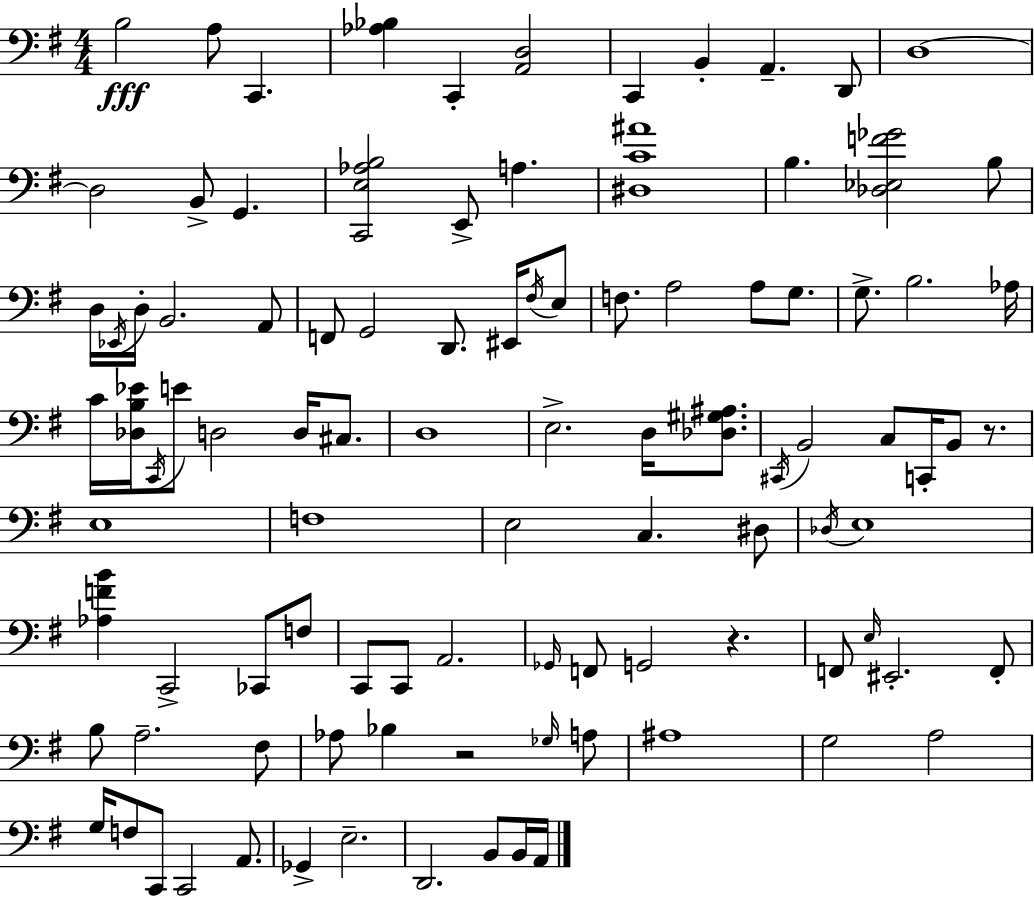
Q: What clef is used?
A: bass